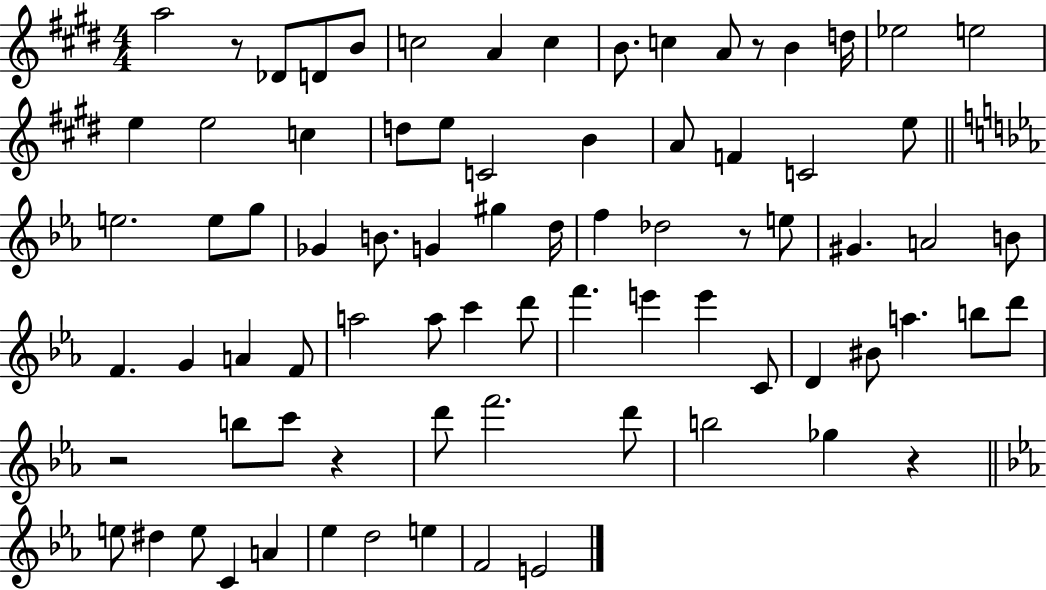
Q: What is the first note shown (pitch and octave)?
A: A5